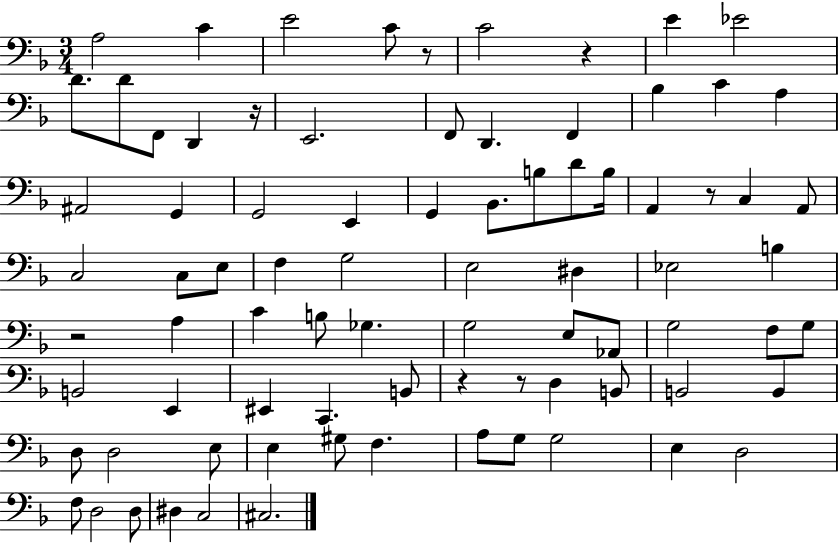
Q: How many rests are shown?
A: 7